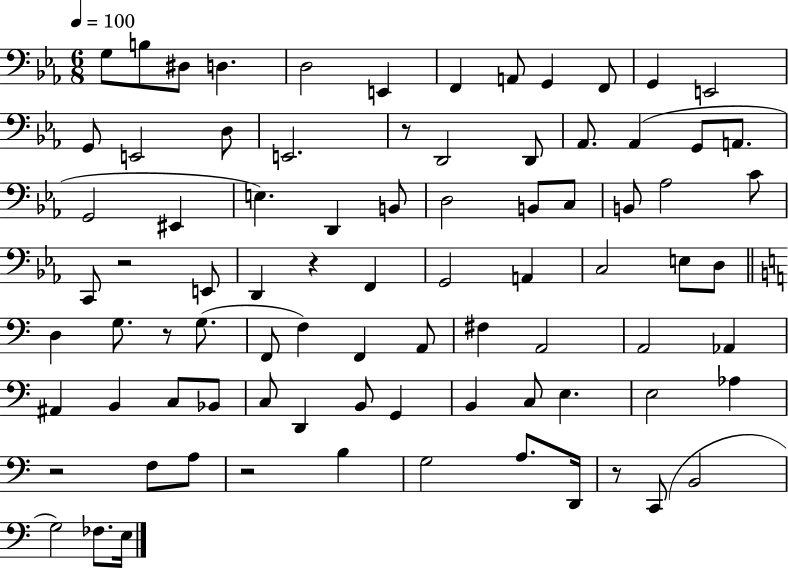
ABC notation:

X:1
T:
M:6/8
L:1/8
Q:1/4=100
K:Eb clef=bass
G, =B, ^D, =D,3 | D,4 =E,,2 | F,,2 =A,, G,,2 F,, | G,,2 =E,,4 |
G,, =E,,4 D, | =E,,6 | z D,,4 D,, | A,,3/2 (A,,2 G,, =A,,3/2 |
G,,4 ^E,,2 | =E,3) D,,2 =B,, | D,4 =B,, C, | =B,, A,4 C |
C,, z4 =E,, | D,,2 z2 F,,2 | G,,4 =A,,2 | C,4 =E, D, ||
K:C clef=bass
D,2 G,3/2 z (G,3/2 | F,, F,2) F,,2 A,, | ^F,2 A,,4 | A,,4 _A,,2 |
^A,,2 B,,2 C, _B,, | C, D,,2 B,, G,,2 | B,,2 C, E,3 | E,4 _A,2 |
z4 F, A, | z4 B,2 | G,4 A,3/2 D,,/2 | z (C,, B,,4 |
G,4) _F,3/2 E,/2 |]